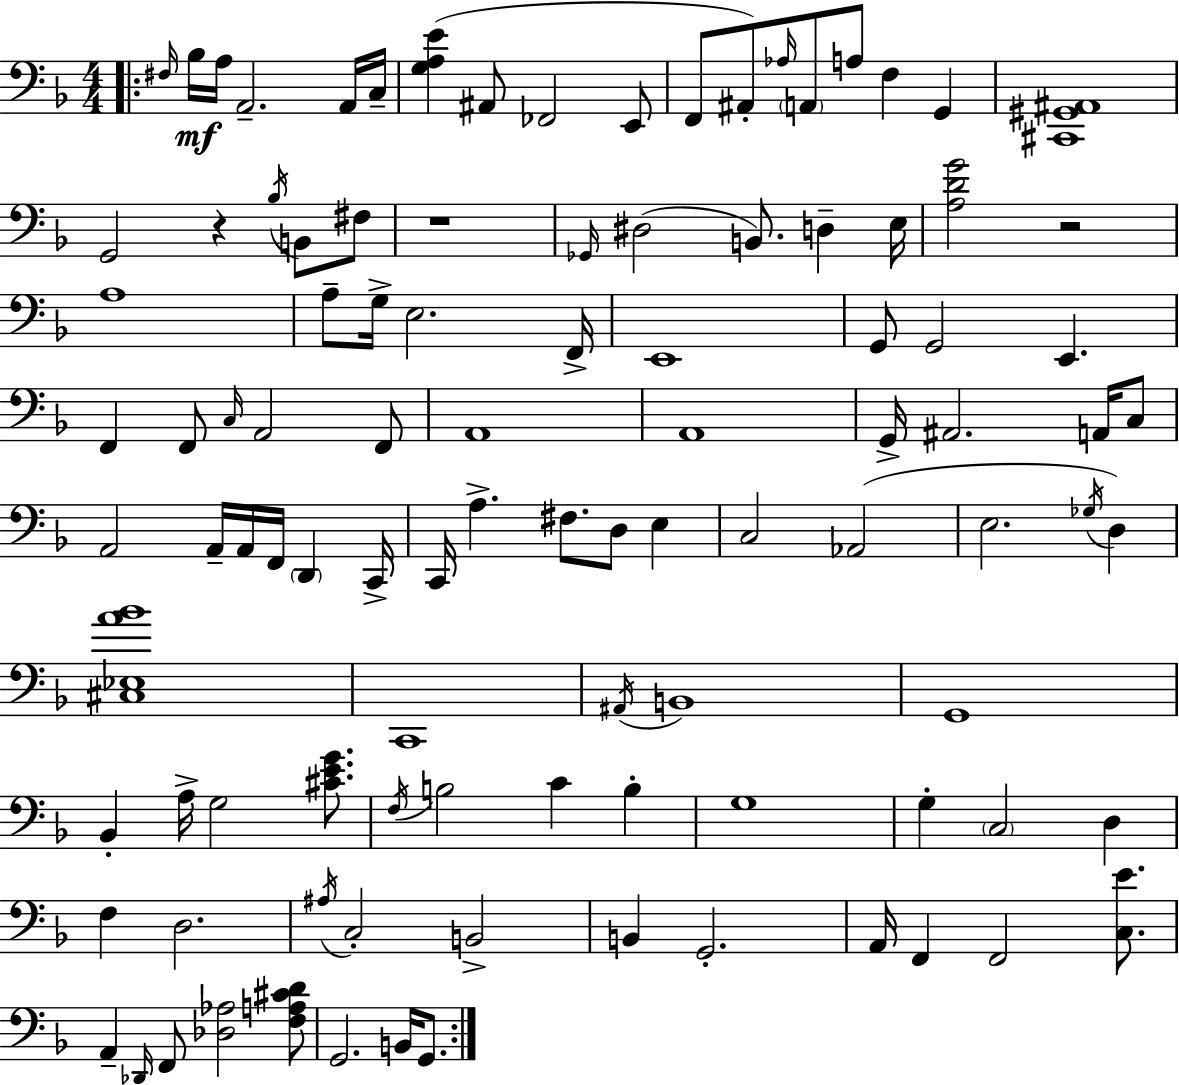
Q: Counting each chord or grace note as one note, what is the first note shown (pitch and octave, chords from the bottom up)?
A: F#3